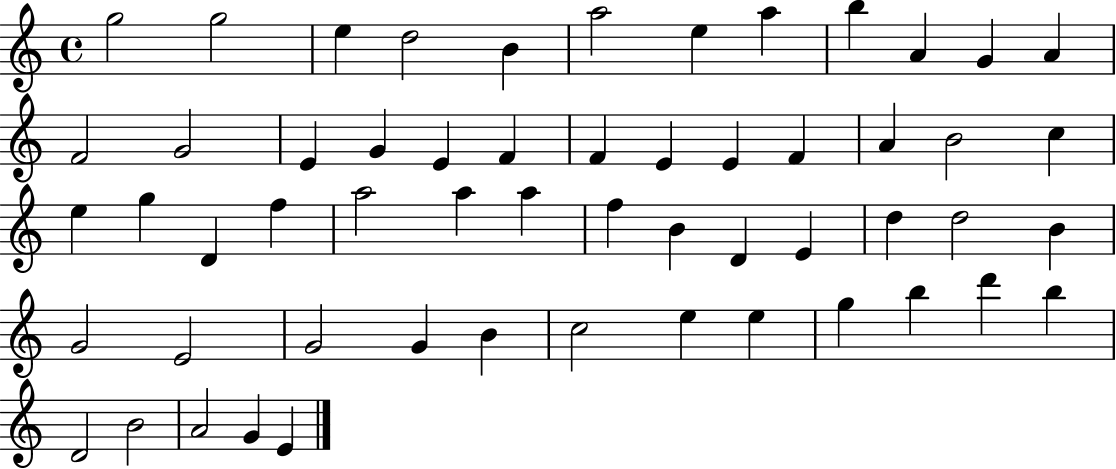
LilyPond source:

{
  \clef treble
  \time 4/4
  \defaultTimeSignature
  \key c \major
  g''2 g''2 | e''4 d''2 b'4 | a''2 e''4 a''4 | b''4 a'4 g'4 a'4 | \break f'2 g'2 | e'4 g'4 e'4 f'4 | f'4 e'4 e'4 f'4 | a'4 b'2 c''4 | \break e''4 g''4 d'4 f''4 | a''2 a''4 a''4 | f''4 b'4 d'4 e'4 | d''4 d''2 b'4 | \break g'2 e'2 | g'2 g'4 b'4 | c''2 e''4 e''4 | g''4 b''4 d'''4 b''4 | \break d'2 b'2 | a'2 g'4 e'4 | \bar "|."
}